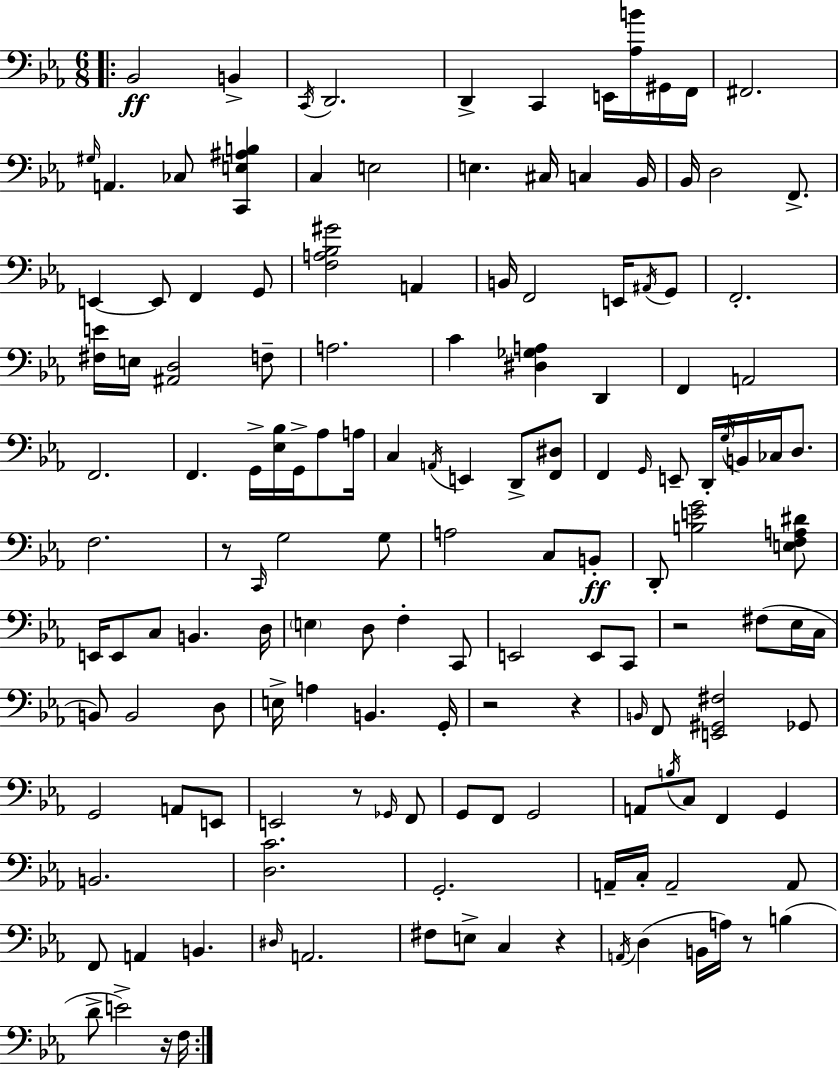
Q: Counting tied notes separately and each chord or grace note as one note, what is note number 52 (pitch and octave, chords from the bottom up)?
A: Ab3